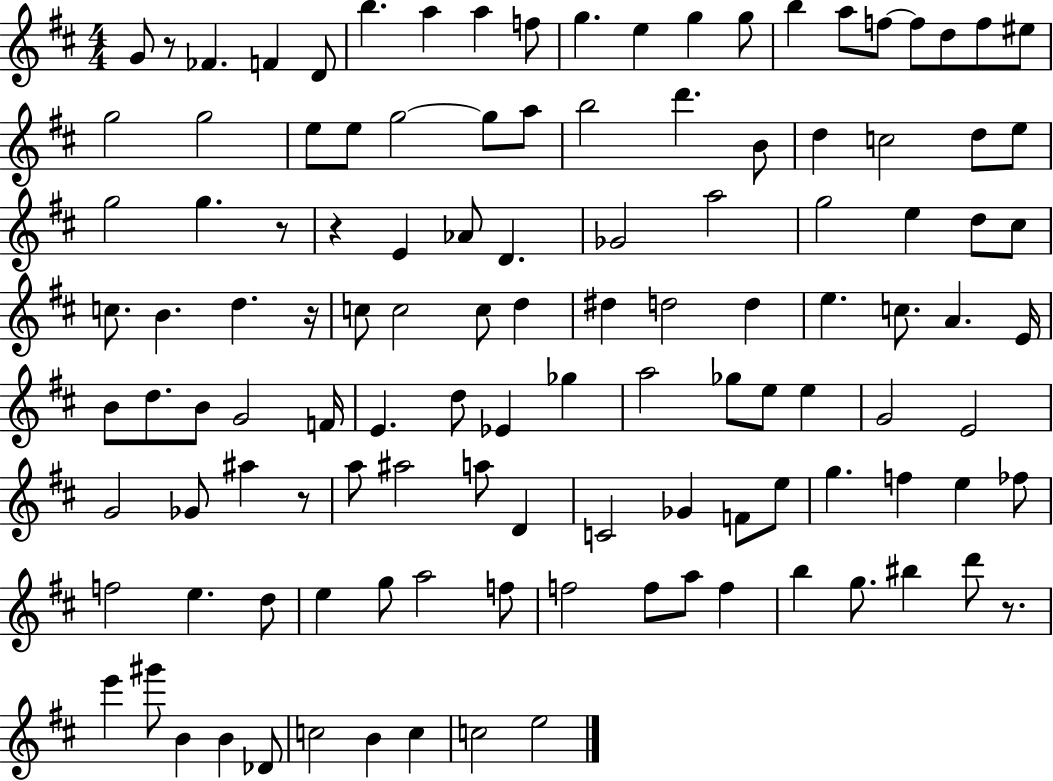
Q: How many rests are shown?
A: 6